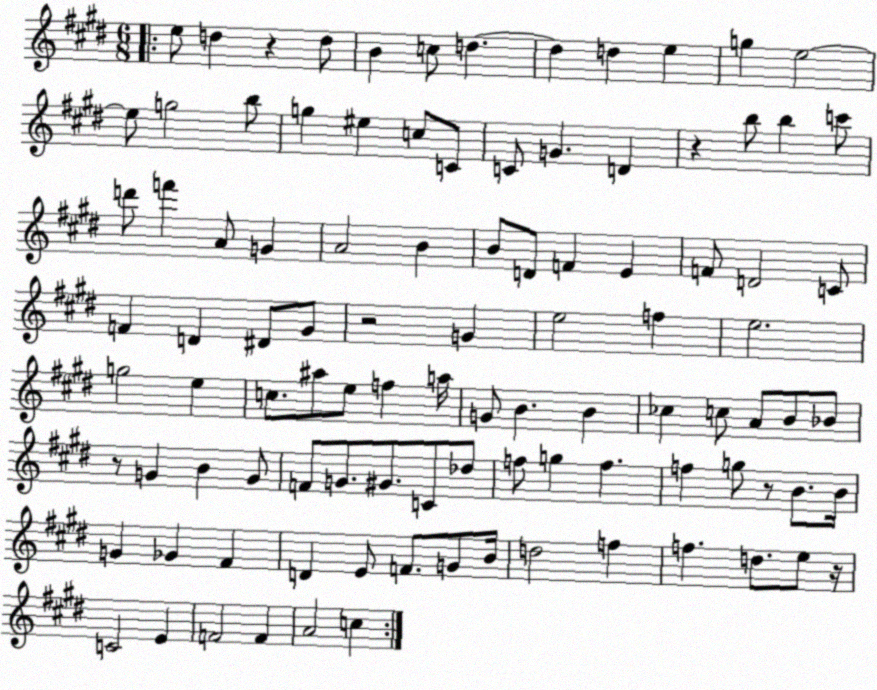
X:1
T:
M:6/8
L:1/8
K:E
|: e =d2 z2 =d | B2 =c =d3- | =d2 =d2 e2 | =g2 e4- |
e =g4 b | =g2 ^e2 =c =C | =C =G3 =D2 | z2 b b2 =c' |
=d' =f'2 A =G2 | A4 B2 | B =D =F2 E2 | =F =D4 =C |
=F2 =D2 ^D G | z4 =G2 | e4 =f2 | e6 |
=g4 e2 | =c3/2 ^a e =f2 =a/2 | =G B3 B2 | _c2 =c A B _B |
z =G2 B2 =G | =F =G3/2 ^G3/2 =C _d | =f =g2 =f3 | =f2 =g z B3/2 B/2 |
=G2 _G2 F2 | =D2 E =F3/2 =G B/2 | =d4 =f2 | =f3 =d3/2 e z/2 |
=C4 E2 | =F4 =F2 | A4 =c2 :|